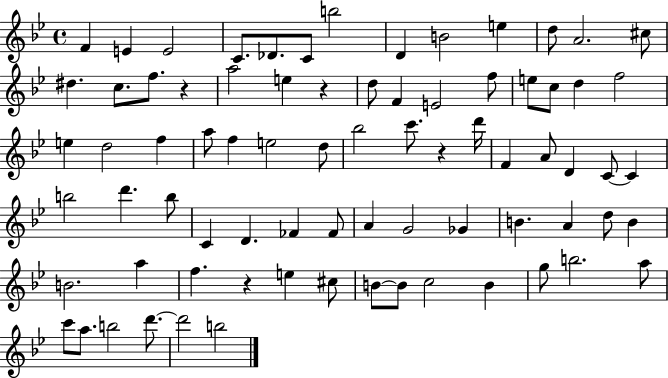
{
  \clef treble
  \time 4/4
  \defaultTimeSignature
  \key bes \major
  f'4 e'4 e'2 | c'8. des'8. c'8 b''2 | d'4 b'2 e''4 | d''8 a'2. cis''8 | \break dis''4. c''8. f''8. r4 | a''2 e''4 r4 | d''8 f'4 e'2 f''8 | e''8 c''8 d''4 f''2 | \break e''4 d''2 f''4 | a''8 f''4 e''2 d''8 | bes''2 c'''8. r4 d'''16 | f'4 a'8 d'4 c'8~ c'4 | \break b''2 d'''4. b''8 | c'4 d'4. fes'4 fes'8 | a'4 g'2 ges'4 | b'4. a'4 d''8 b'4 | \break b'2. a''4 | f''4. r4 e''4 cis''8 | b'8~ b'8 c''2 b'4 | g''8 b''2. a''8 | \break c'''8 a''8. b''2 d'''8.~ | d'''2 b''2 | \bar "|."
}